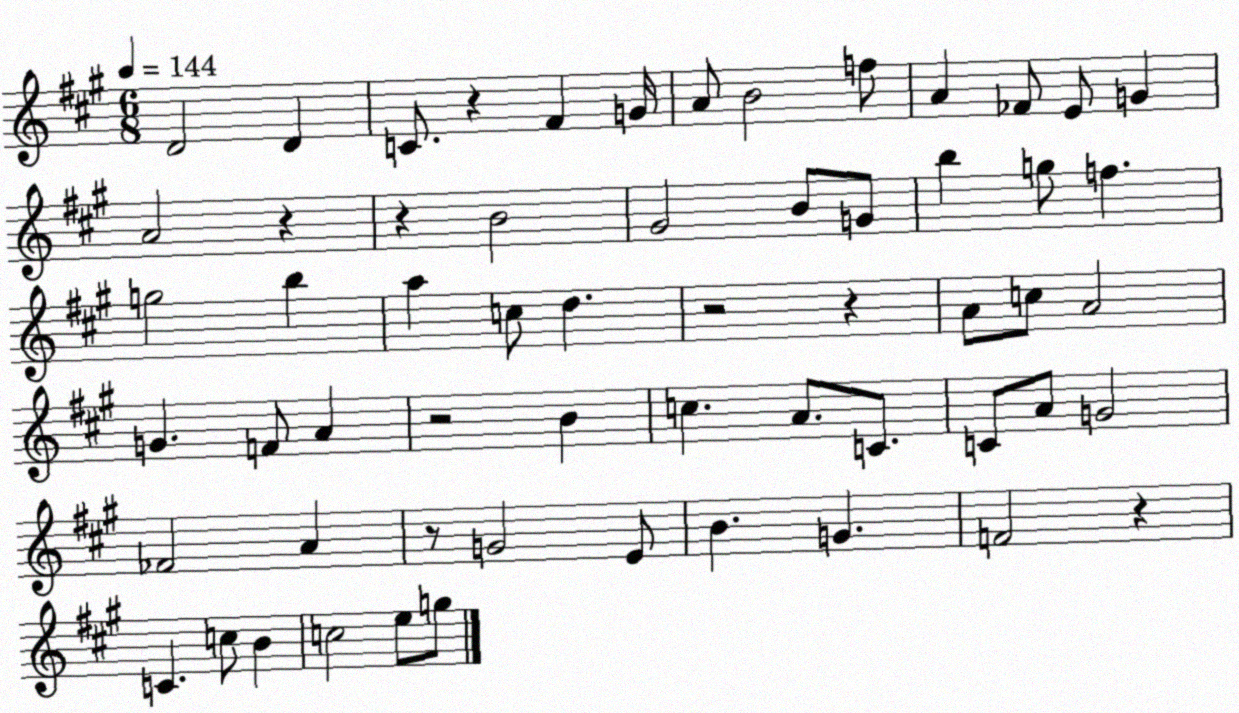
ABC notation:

X:1
T:
M:6/8
L:1/8
Q:1/4=144
K:A
D4 D2 | =C3/2 z2 F2 =G/2 | A B4 =f | A2 _F E =G2 |
A4 z2 | z2 B4 | G4 B =G | b2 =g =f3 |
=g4 b2 | a2 =c d3 | z4 z2 | A =c A4 |
=G3 =F A2 | z4 B2 | =c3 A3/2 =C3/2 | =C A =G4 |
_F4 A2 | z =G4 E | B3 =G3 | =F4 z2 |
=C3 =c B2 | =c4 e =g |]